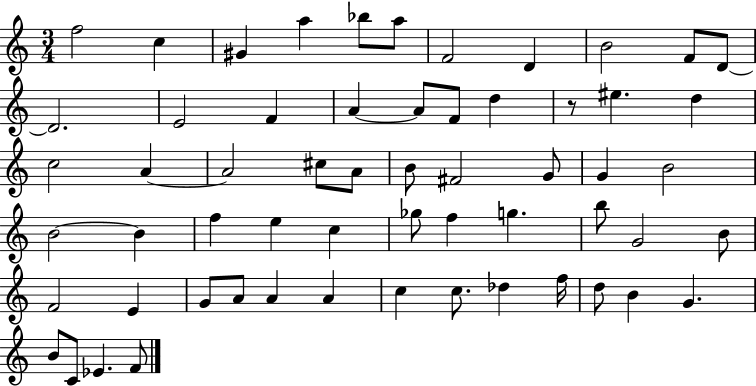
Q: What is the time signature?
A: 3/4